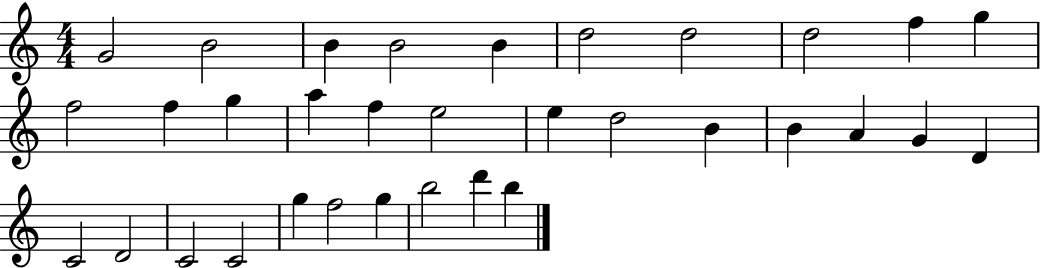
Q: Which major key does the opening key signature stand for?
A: C major